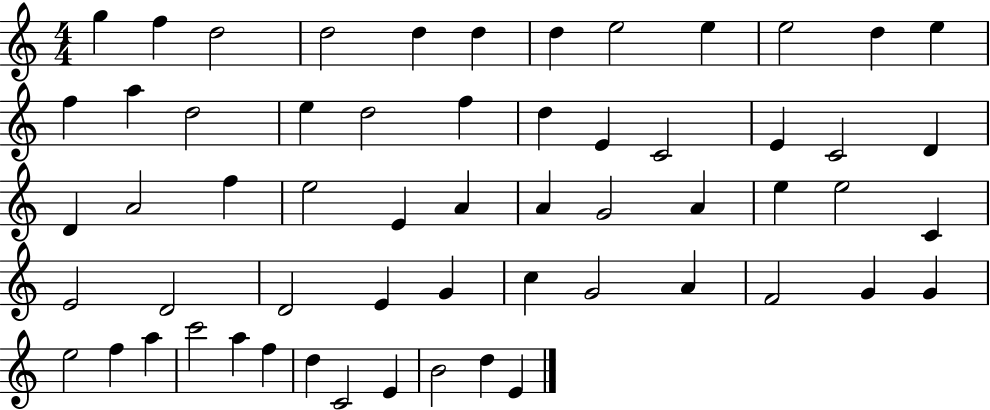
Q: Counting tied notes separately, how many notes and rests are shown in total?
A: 59